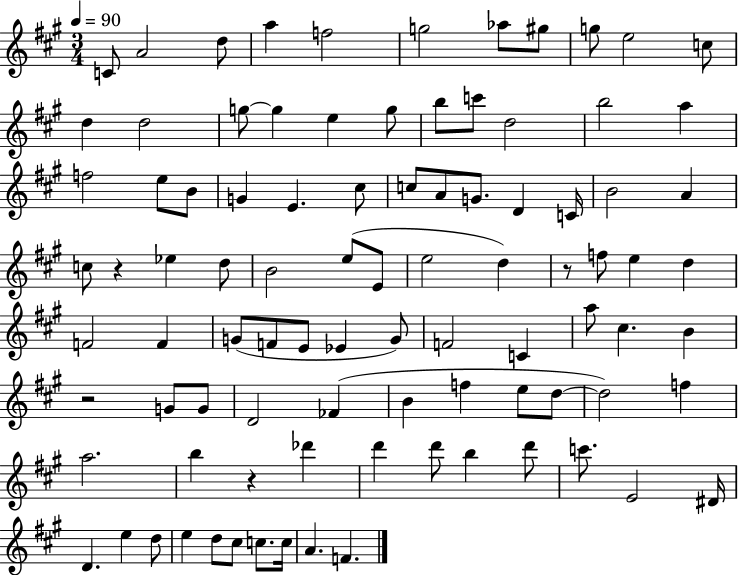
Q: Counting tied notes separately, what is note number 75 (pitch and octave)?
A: D6